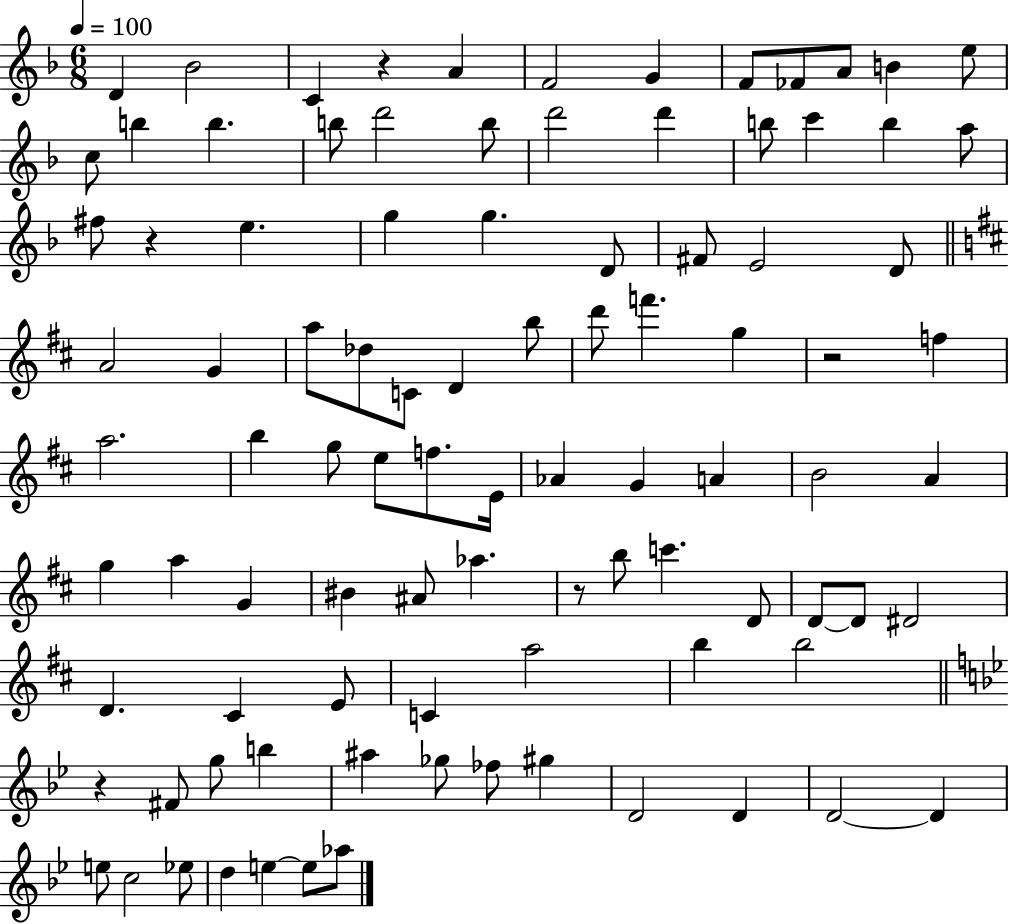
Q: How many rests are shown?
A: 5